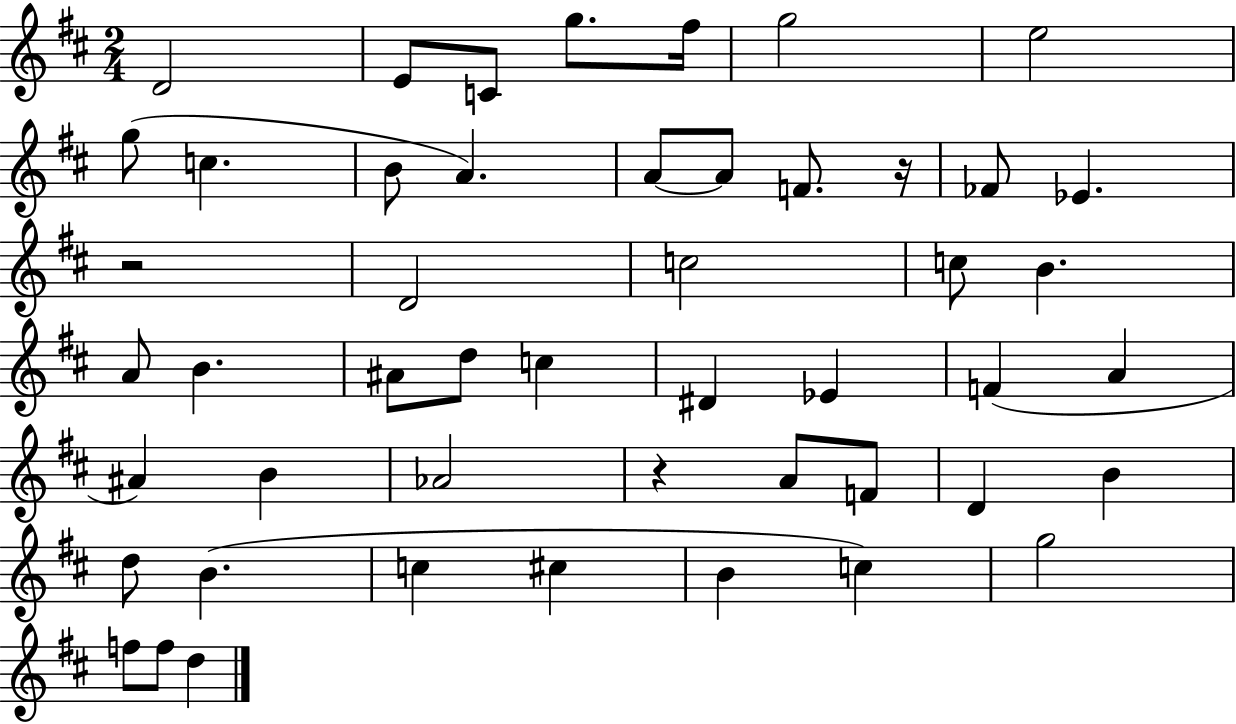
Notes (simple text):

D4/h E4/e C4/e G5/e. F#5/s G5/h E5/h G5/e C5/q. B4/e A4/q. A4/e A4/e F4/e. R/s Fb4/e Eb4/q. R/h D4/h C5/h C5/e B4/q. A4/e B4/q. A#4/e D5/e C5/q D#4/q Eb4/q F4/q A4/q A#4/q B4/q Ab4/h R/q A4/e F4/e D4/q B4/q D5/e B4/q. C5/q C#5/q B4/q C5/q G5/h F5/e F5/e D5/q